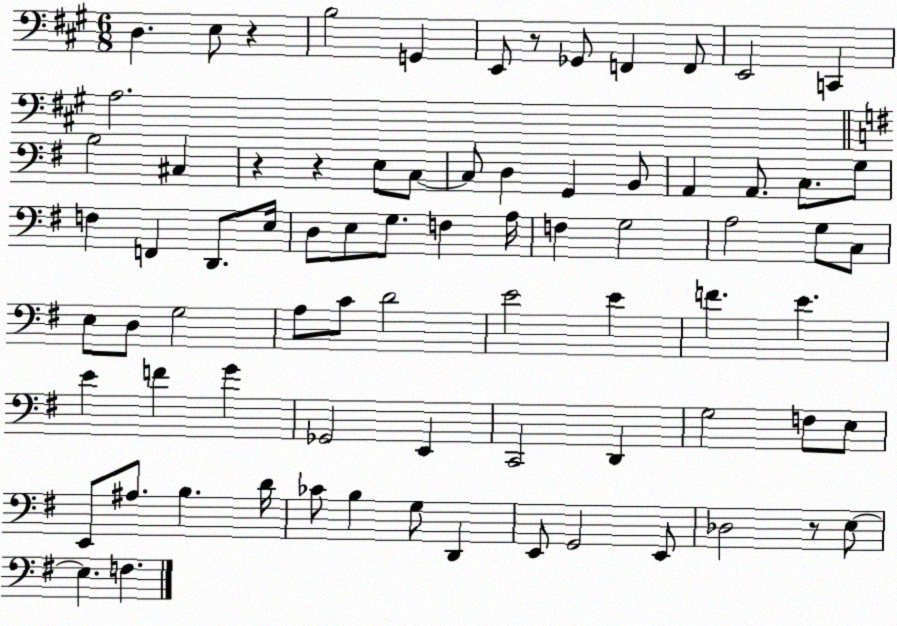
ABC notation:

X:1
T:
M:6/8
L:1/8
K:A clef=bass
D,3 E, z2 | B,4 =G,,2 | E,, z _G,, =F,,2 =F,, | E,,4 =C,,2 |
A,6 ||
K:Em clef=bass
B,4 ^C,2 | z2 z2 E, C,- | C, D,2 G,,2 B,, | A,,2 A,,3/2 C,3/2 G, |
=F,2 =F,,2 D,,3/2 E,/2 | D, E, G,3/2 =F,2 A,/2 | =F,2 G,4 | A,4 G, C, |
E, D, G,4 | A, C D4 | E4 E2 | =F3 E3 |
E2 =F2 G2 | _G,,4 E,,2 | C,,4 D,,2 | G,4 =F, E, |
E,, ^A,3/2 B,3 D/2 | _C B,2 G, D,,2 | E,, G,,4 E,, | _D,4 z E,- |
E,3 =F,3 |]